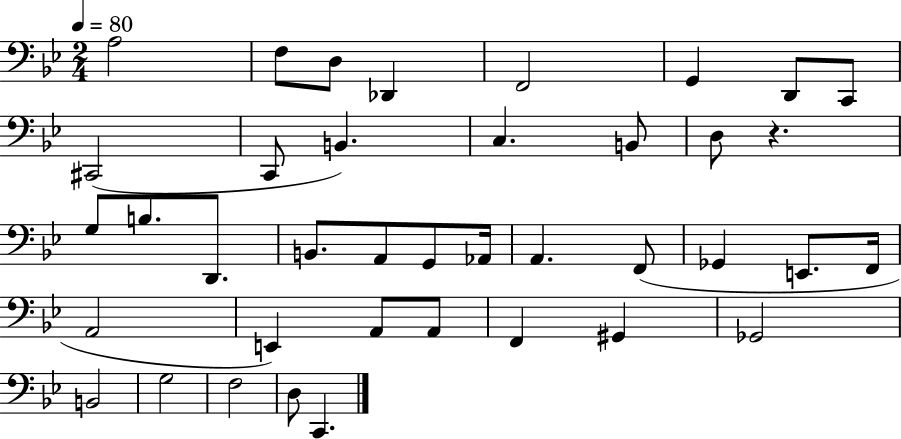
A3/h F3/e D3/e Db2/q F2/h G2/q D2/e C2/e C#2/h C2/e B2/q. C3/q. B2/e D3/e R/q. G3/e B3/e. D2/e. B2/e. A2/e G2/e Ab2/s A2/q. F2/e Gb2/q E2/e. F2/s A2/h E2/q A2/e A2/e F2/q G#2/q Gb2/h B2/h G3/h F3/h D3/e C2/q.